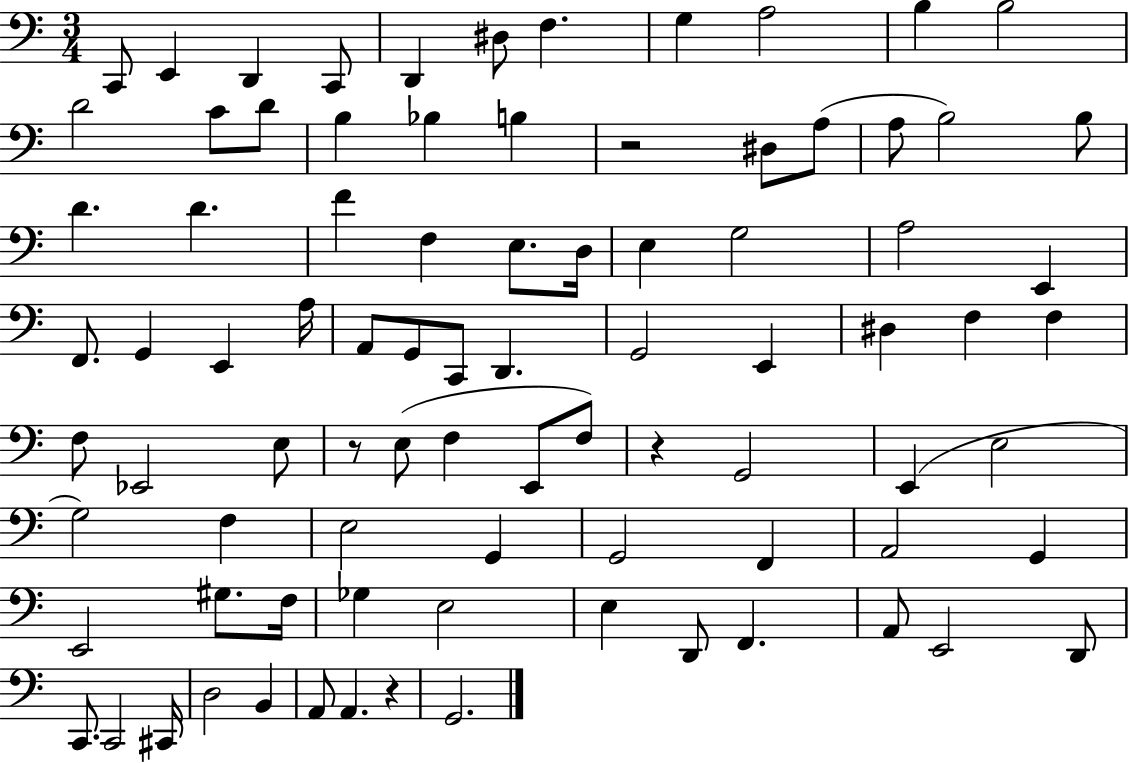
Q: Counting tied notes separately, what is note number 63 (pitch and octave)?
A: G2